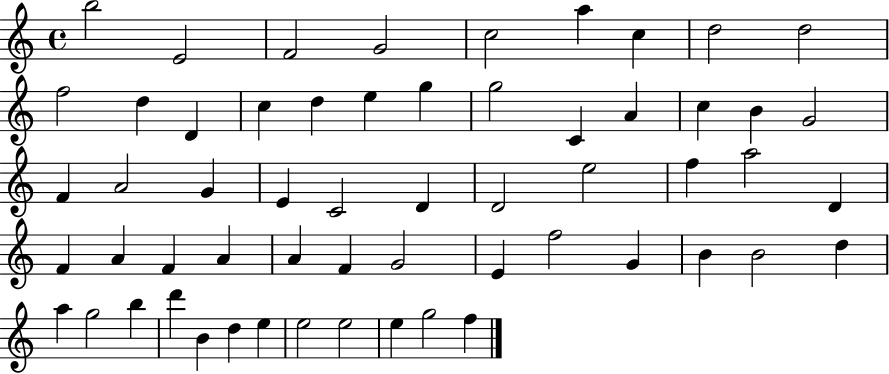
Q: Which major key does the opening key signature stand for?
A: C major